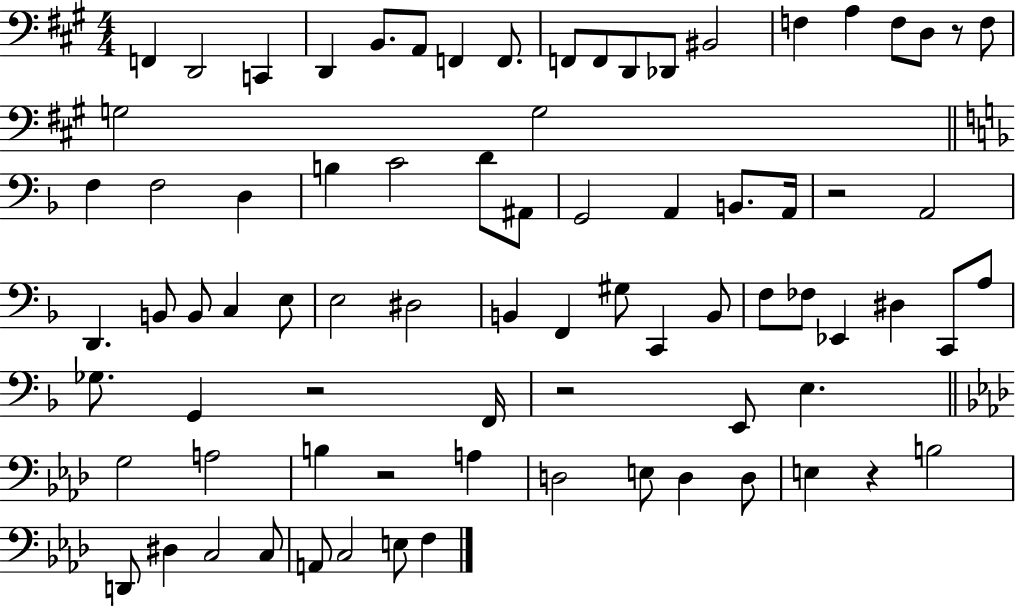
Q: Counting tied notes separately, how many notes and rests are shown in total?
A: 79